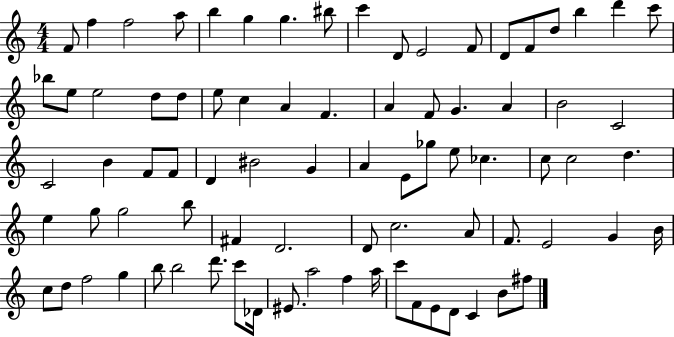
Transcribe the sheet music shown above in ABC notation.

X:1
T:
M:4/4
L:1/8
K:C
F f2 f4 a | b2 g2 g3 ^b | c'2 D E4 F | D F d b2 d'2 c' |
_b e e4 d d | e c2 A2 F3 | A2 F G3 A2 | B4 C4 |
C4 B2 F F | D2 ^B4 G2 | A2 E _g e _c3 | c c4 d3 |
e2 g g4 b | ^F2 D6 | D c6 A | F3/2 E4 G2 B/2 |
c d f4 g2 | b b4 d'3/2 c' _D/2 | ^E3/2 a4 f2 a/2 | c' F E D C2 B ^f |]